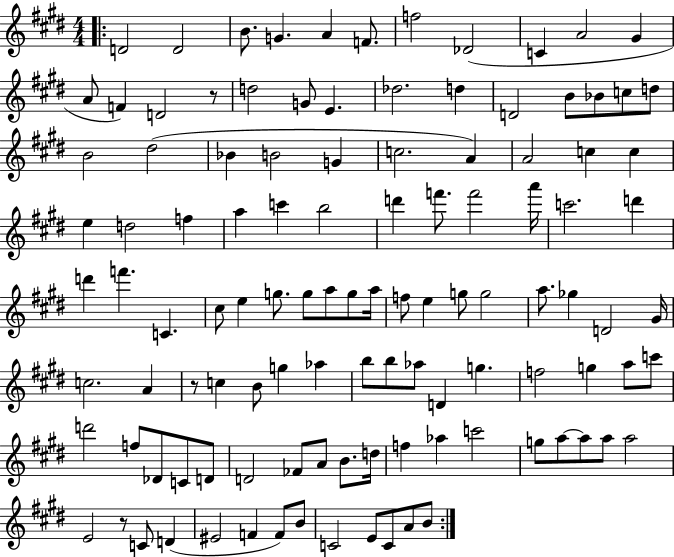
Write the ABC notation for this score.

X:1
T:
M:4/4
L:1/8
K:E
|: =D4 =D4 | B3/2 =G3 A2 =F3/2 | =f4 (_D4 | =C2 A4 G2 |
A =F2) =D4 z | =d4 =G E3 | _d6 =d2 | =D4 B _B =c =d |
B4 (d4 | _B2 =B4 =G2 | =c6 A2) | A4 =c2 =c2 |
e2 =d4 =f2 | a2 =c'2 b4 | =d'2 =f'3/2 =f'4 a'/2 | =c'6 =d'2 |
=d'2 =f'3 =C3 | c e2 =g3/2 =g a =g a/2 | =f e2 =g =g4 | a3/2 _g2 =D4 ^G/2 |
=c6 A2 | z =c2 B =g2 _a2 | b b _a =D2 =g3 | =f4 =g2 a =c' |
=d'4 =f _D =C =D | =D4 _F A B3/2 =d/2 | =f2 _a2 =c'4 | =g a- a a a4 |
E4 z =C (=D2 | ^E4 =F2 =F) B | =C4 E =C A B :|